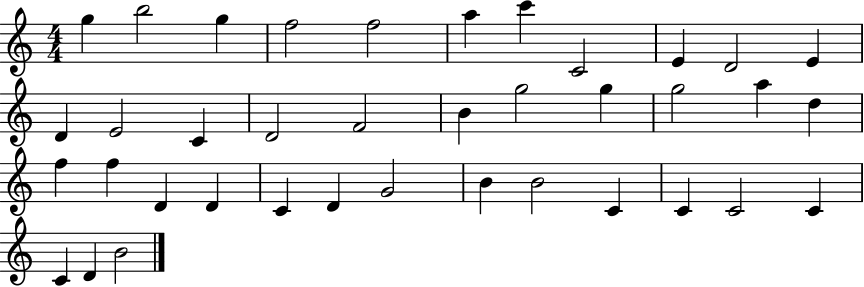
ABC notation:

X:1
T:
M:4/4
L:1/8
K:C
g2 b4 g2 | f4 f4 | a2 c'2 C4 | E2 D4 E2 |
D2 E4 C2 | D4 F4 | B2 g4 g2 | g4 a2 d2 |
f2 f2 D2 D2 | C2 D2 G4 | B2 B4 C2 | C2 C4 C2 |
C2 D2 B4 |]